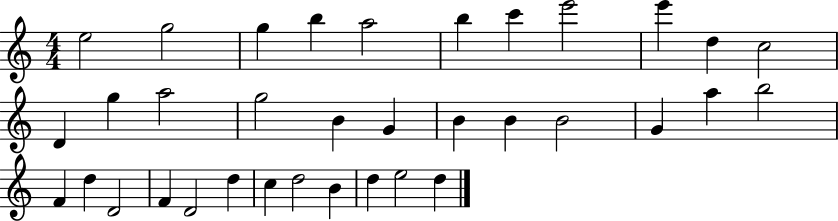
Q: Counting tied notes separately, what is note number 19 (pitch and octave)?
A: B4